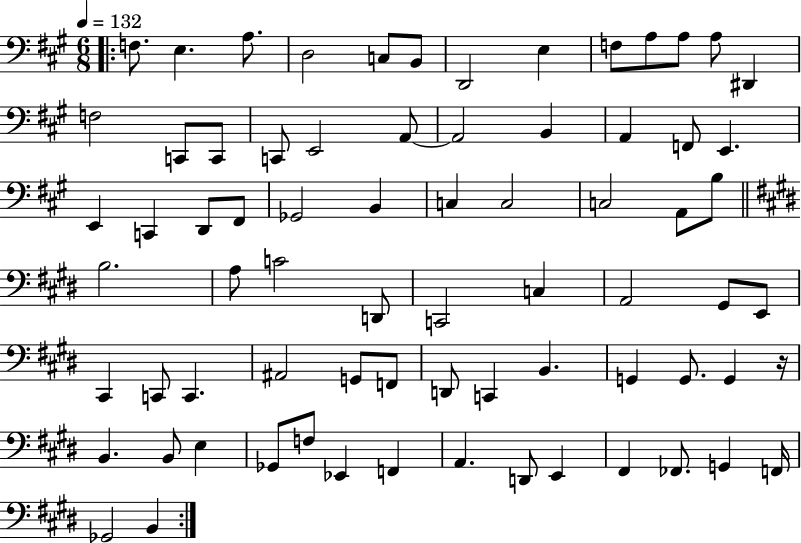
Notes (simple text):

F3/e. E3/q. A3/e. D3/h C3/e B2/e D2/h E3/q F3/e A3/e A3/e A3/e D#2/q F3/h C2/e C2/e C2/e E2/h A2/e A2/h B2/q A2/q F2/e E2/q. E2/q C2/q D2/e F#2/e Gb2/h B2/q C3/q C3/h C3/h A2/e B3/e B3/h. A3/e C4/h D2/e C2/h C3/q A2/h G#2/e E2/e C#2/q C2/e C2/q. A#2/h G2/e F2/e D2/e C2/q B2/q. G2/q G2/e. G2/q R/s B2/q. B2/e E3/q Gb2/e F3/e Eb2/q F2/q A2/q. D2/e E2/q F#2/q Fb2/e. G2/q F2/s Gb2/h B2/q